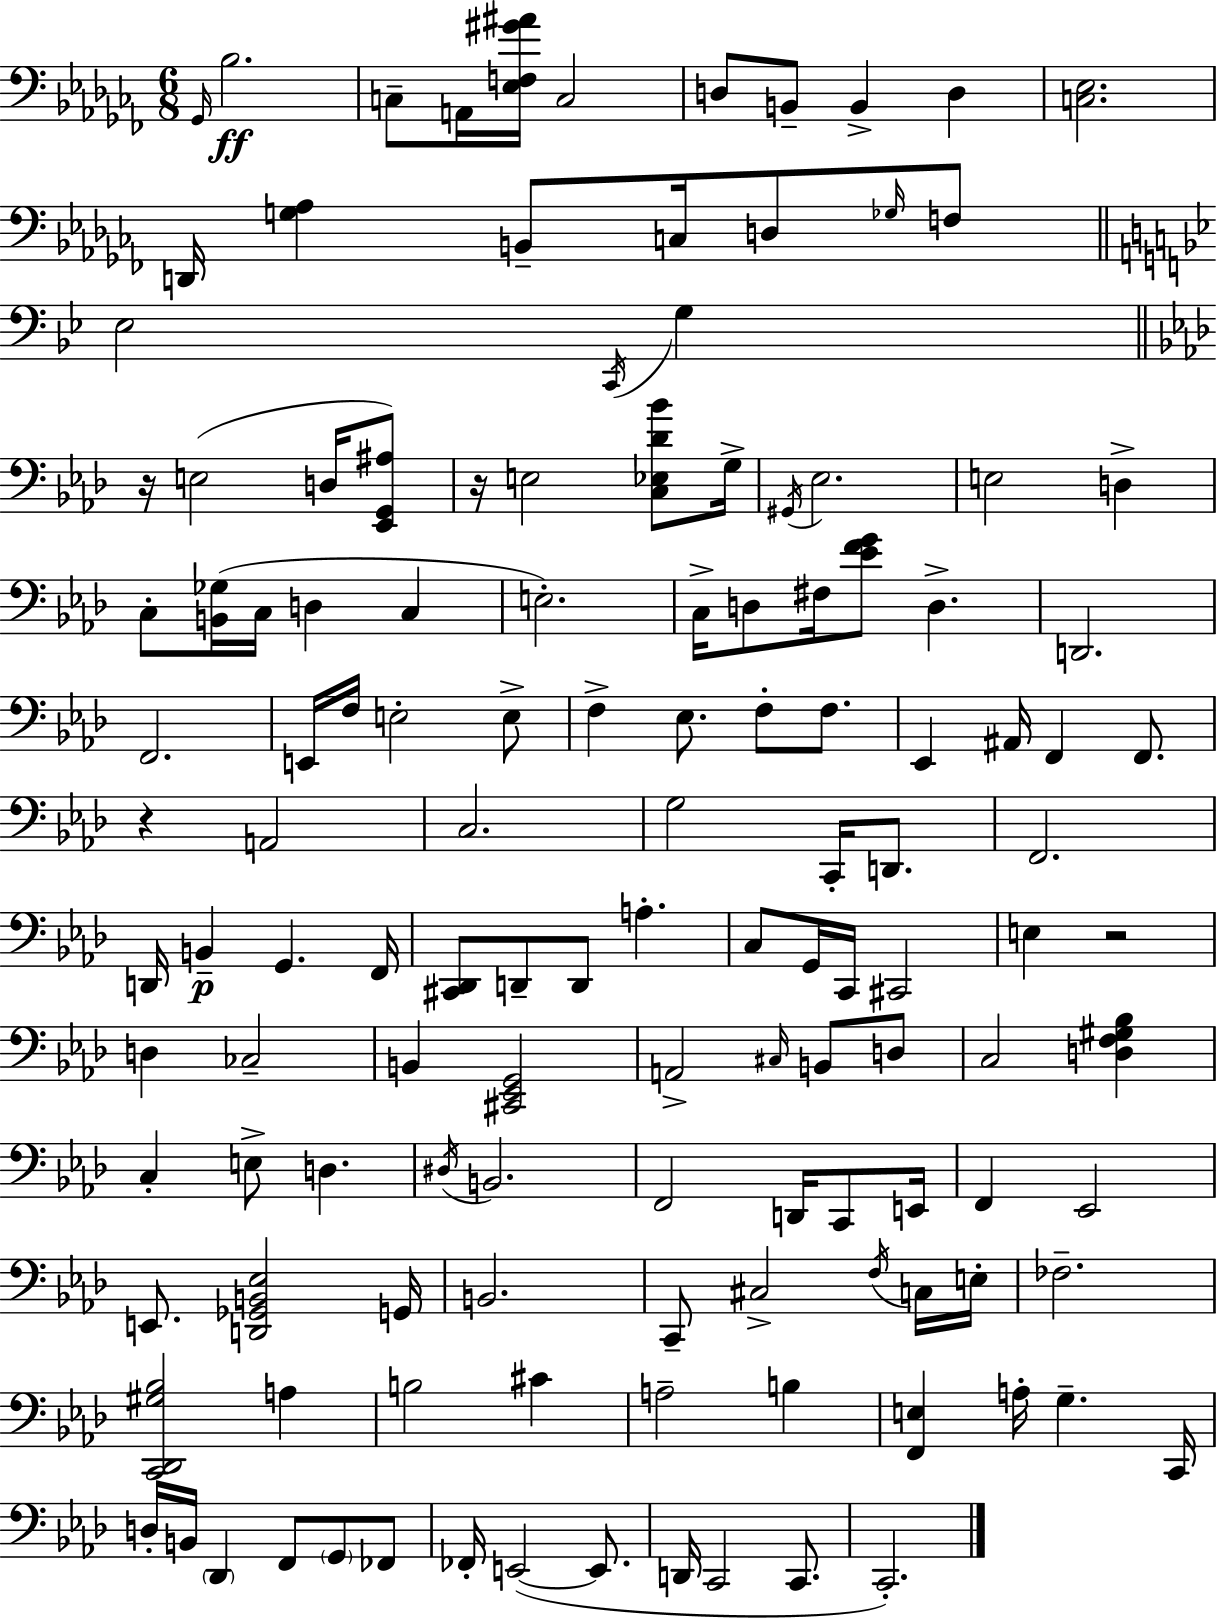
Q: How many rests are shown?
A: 4